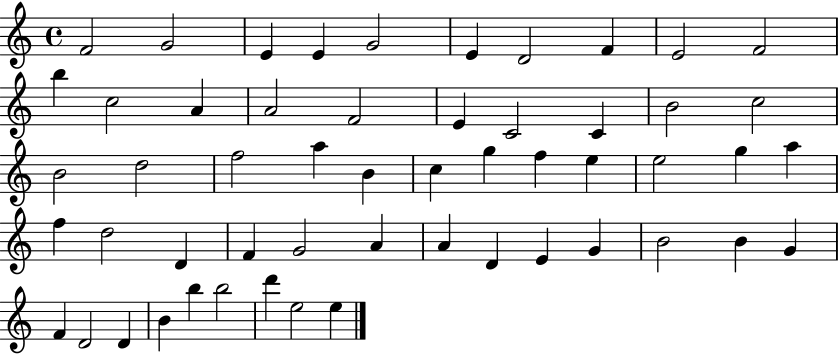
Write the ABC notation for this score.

X:1
T:
M:C
L:1/8
K:C
F4 G4 | E2 E2 G4 | E2 D4 F2 | E4 F4 |
b2 c4 A2 | A4 F4 | E2 C4 C2 | B4 c4 |
B4 d4 | f4 a2 B2 | c2 g2 f2 e2 | e4 g2 a2 |
f2 d4 D2 | F2 G4 A2 | A2 D2 E2 G2 | B4 B2 G2 |
F2 D4 D2 | B2 b2 b4 | d'2 e4 e2 |]